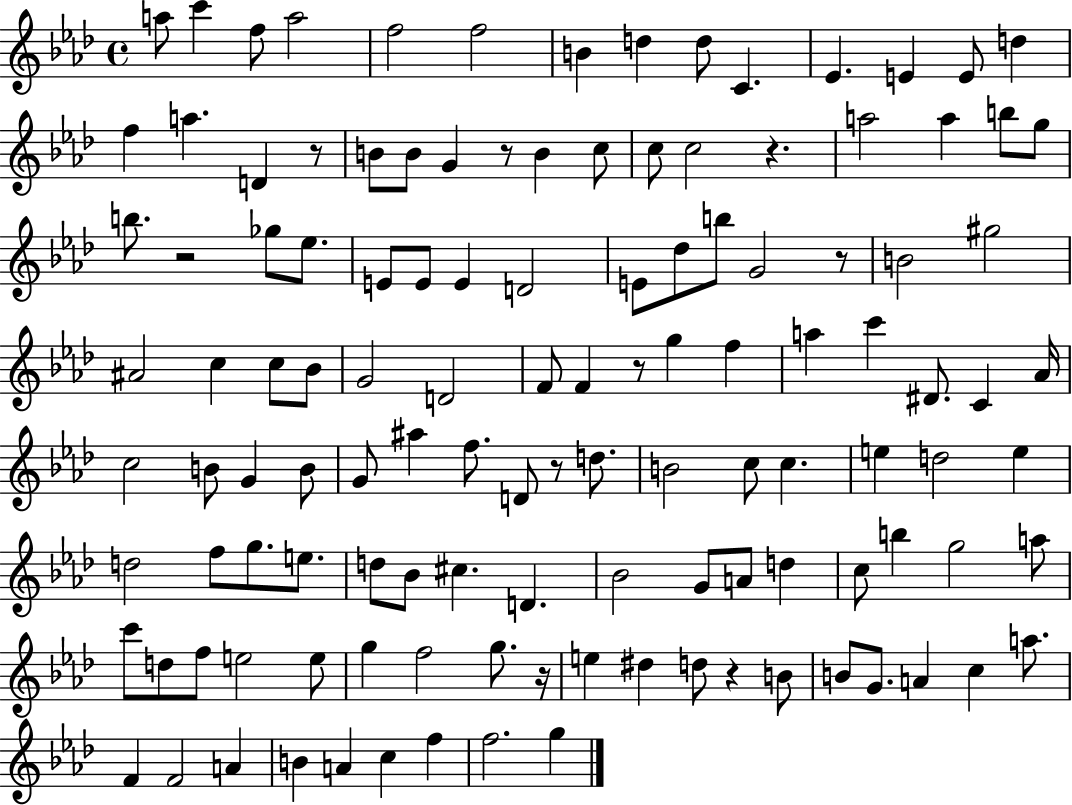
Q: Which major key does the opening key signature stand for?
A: Ab major